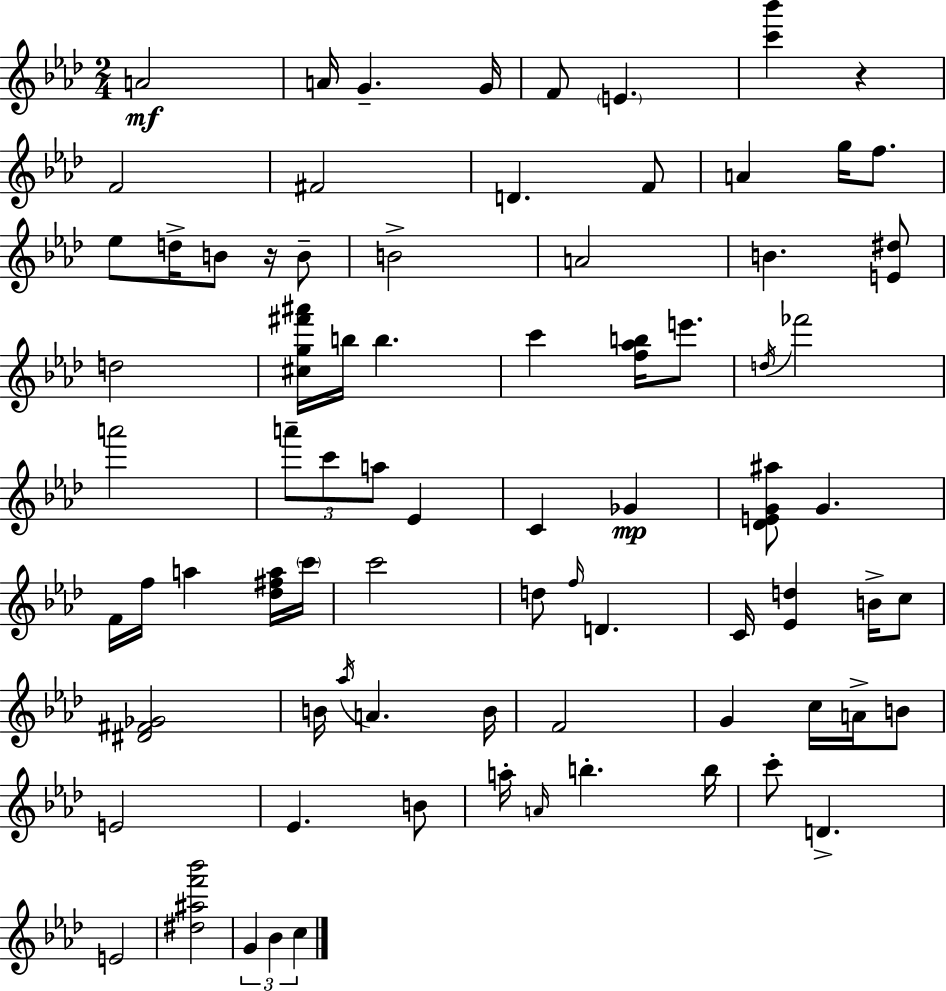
X:1
T:
M:2/4
L:1/8
K:Fm
!mf!=A4 | =A/2 !tenuto!G3 G/2 | F =E3 | [c'b']2 z2 |
F4 | ^F4 | =D3 F | =A2 g/2 f3/2 |
e !accent!=d/2 =B z/2 !tenuto!=B | !accent!=B4 | =A4 | =B3 [=E^d] |
=d4 | [^cg^f'^a']/2 =b/2 =b3 | c'2 [fa=b]/2 =e'3/2 | {/=d/2} _f'4 |
=a'4 | (3!tenuto!=a' c' =a E2 | C2 !mp!_G2 | [D=EG^a] G3 |
F/2 f/2 =a2 [d^f=a]/2 c'/2 | c'4 | =d {f/2} =D3 | C/2 [E=d]2 !accent!=B/2 c |
[^D^F_G]4 | =B/2 {/a/2} =A3 =B/2 | F4 | G2 c/2 !accent!=A/2 =B |
=E4 | E3 =B | .=a/2 {=A/2} .=b3 =b/2 | .c' !accent!=D3 |
=E4 | [^d^af'b']4 | (3G2 B2 c2 |]